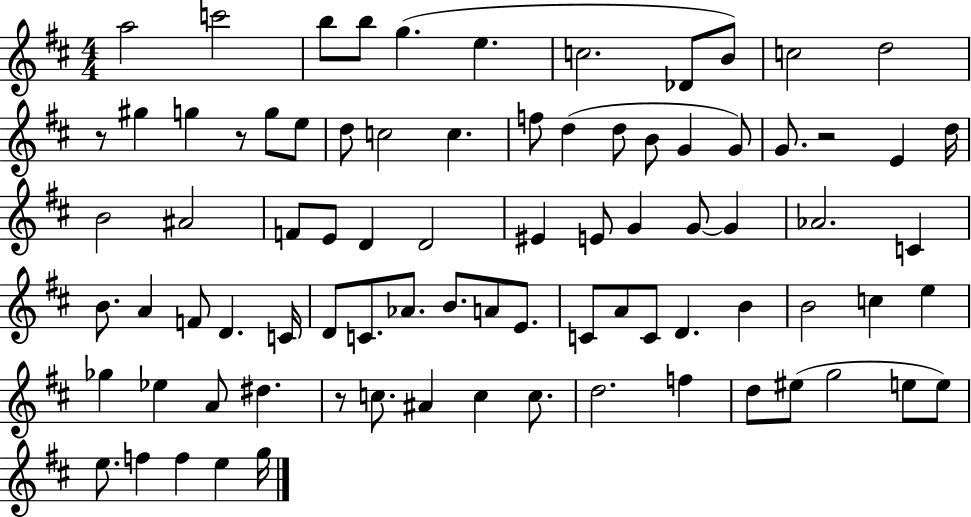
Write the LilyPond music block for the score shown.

{
  \clef treble
  \numericTimeSignature
  \time 4/4
  \key d \major
  a''2 c'''2 | b''8 b''8 g''4.( e''4. | c''2. des'8 b'8) | c''2 d''2 | \break r8 gis''4 g''4 r8 g''8 e''8 | d''8 c''2 c''4. | f''8 d''4( d''8 b'8 g'4 g'8) | g'8. r2 e'4 d''16 | \break b'2 ais'2 | f'8 e'8 d'4 d'2 | eis'4 e'8 g'4 g'8~ g'4 | aes'2. c'4 | \break b'8. a'4 f'8 d'4. c'16 | d'8 c'8. aes'8. b'8. a'8 e'8. | c'8 a'8 c'8 d'4. b'4 | b'2 c''4 e''4 | \break ges''4 ees''4 a'8 dis''4. | r8 c''8. ais'4 c''4 c''8. | d''2. f''4 | d''8 eis''8( g''2 e''8 e''8) | \break e''8. f''4 f''4 e''4 g''16 | \bar "|."
}